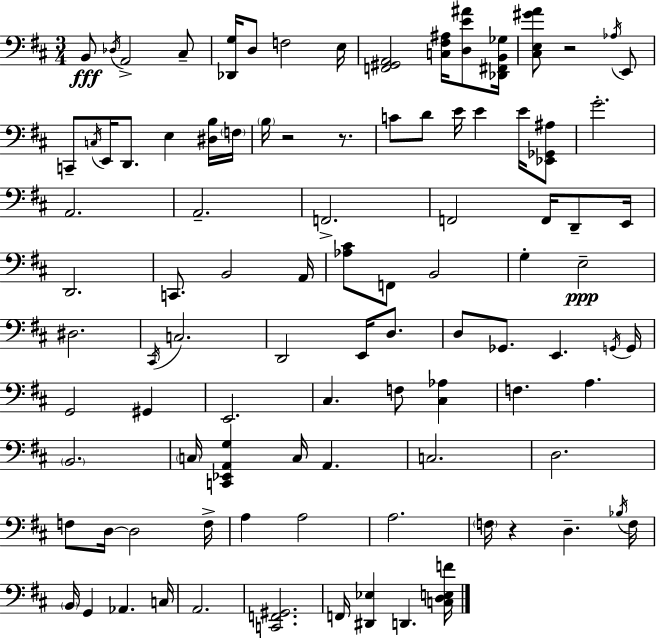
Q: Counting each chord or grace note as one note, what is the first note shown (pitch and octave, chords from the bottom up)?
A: B2